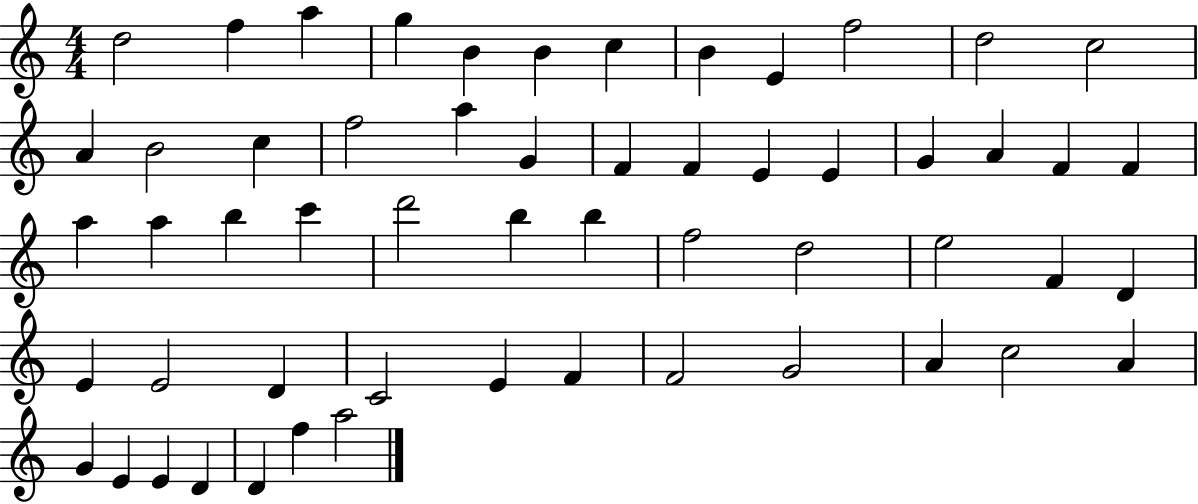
{
  \clef treble
  \numericTimeSignature
  \time 4/4
  \key c \major
  d''2 f''4 a''4 | g''4 b'4 b'4 c''4 | b'4 e'4 f''2 | d''2 c''2 | \break a'4 b'2 c''4 | f''2 a''4 g'4 | f'4 f'4 e'4 e'4 | g'4 a'4 f'4 f'4 | \break a''4 a''4 b''4 c'''4 | d'''2 b''4 b''4 | f''2 d''2 | e''2 f'4 d'4 | \break e'4 e'2 d'4 | c'2 e'4 f'4 | f'2 g'2 | a'4 c''2 a'4 | \break g'4 e'4 e'4 d'4 | d'4 f''4 a''2 | \bar "|."
}